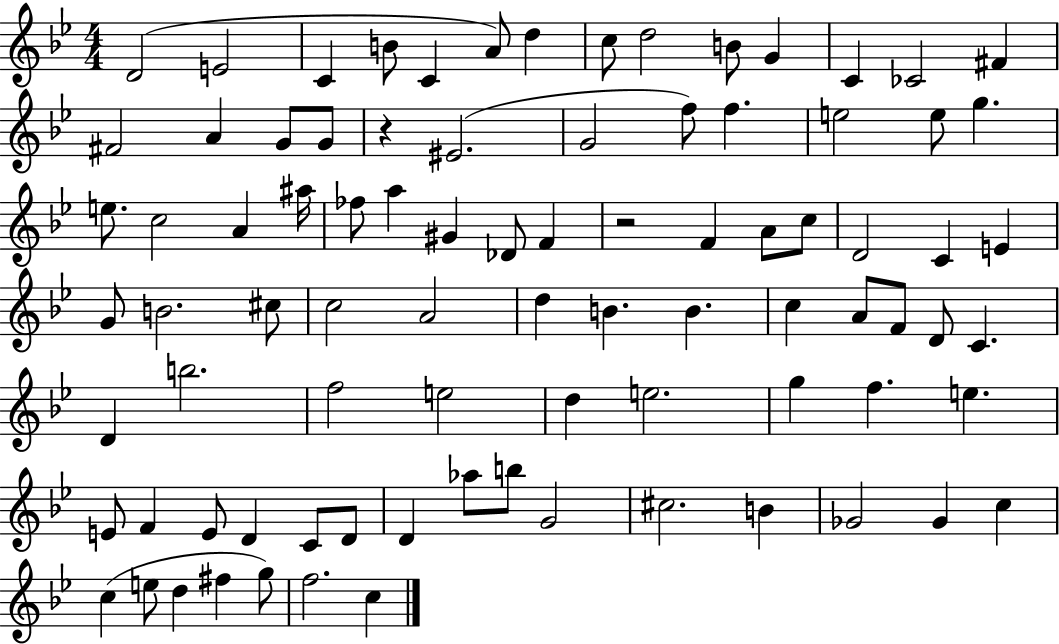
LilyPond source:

{
  \clef treble
  \numericTimeSignature
  \time 4/4
  \key bes \major
  d'2( e'2 | c'4 b'8 c'4 a'8) d''4 | c''8 d''2 b'8 g'4 | c'4 ces'2 fis'4 | \break fis'2 a'4 g'8 g'8 | r4 eis'2.( | g'2 f''8) f''4. | e''2 e''8 g''4. | \break e''8. c''2 a'4 ais''16 | fes''8 a''4 gis'4 des'8 f'4 | r2 f'4 a'8 c''8 | d'2 c'4 e'4 | \break g'8 b'2. cis''8 | c''2 a'2 | d''4 b'4. b'4. | c''4 a'8 f'8 d'8 c'4. | \break d'4 b''2. | f''2 e''2 | d''4 e''2. | g''4 f''4. e''4. | \break e'8 f'4 e'8 d'4 c'8 d'8 | d'4 aes''8 b''8 g'2 | cis''2. b'4 | ges'2 ges'4 c''4 | \break c''4( e''8 d''4 fis''4 g''8) | f''2. c''4 | \bar "|."
}